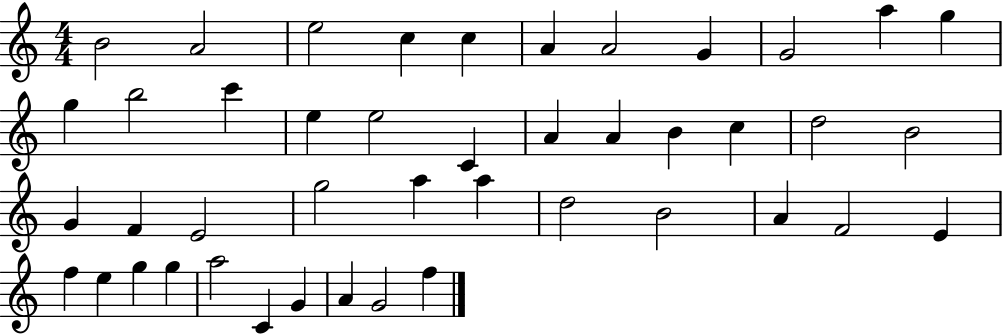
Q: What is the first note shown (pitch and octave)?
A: B4